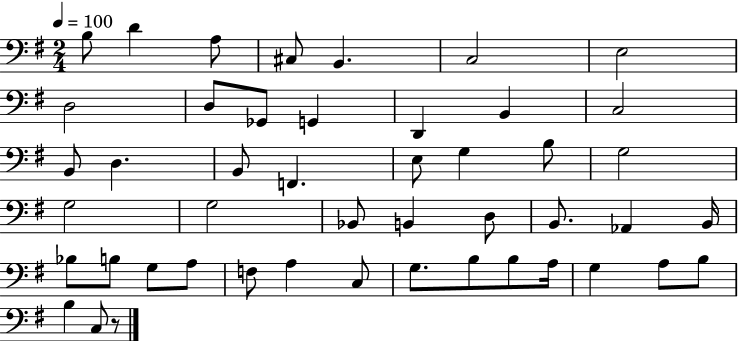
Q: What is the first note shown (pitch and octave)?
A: B3